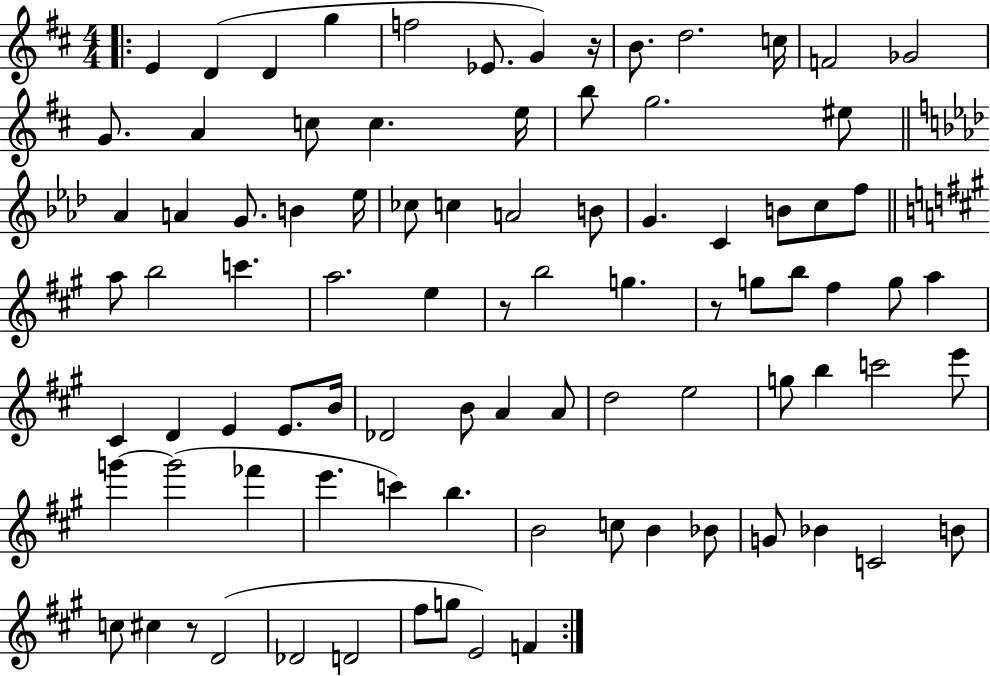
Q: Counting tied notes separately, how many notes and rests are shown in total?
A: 88